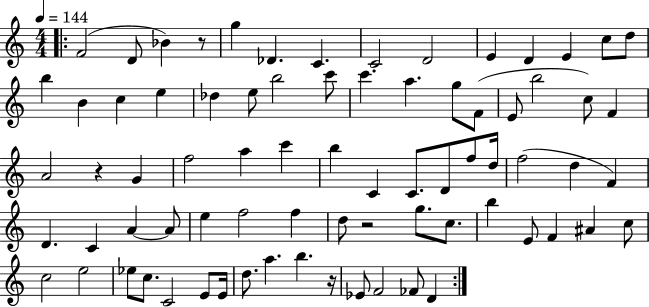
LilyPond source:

{
  \clef treble
  \numericTimeSignature
  \time 4/4
  \key c \major
  \tempo 4 = 144
  \repeat volta 2 { \bar ".|:" f'2( d'8 bes'4) r8 | g''4 des'4. c'4. | c'2 d'2 | e'4 d'4 e'4 c''8 d''8 | \break b''4 b'4 c''4 e''4 | des''4 e''8 b''2 c'''8 | c'''4. a''4. g''8 f'8( | e'8 b''2 c''8) f'4 | \break a'2 r4 g'4 | f''2 a''4 c'''4 | b''4 c'4 c'8. d'8 f''8 d''16 | f''2( d''4 f'4) | \break d'4. c'4 a'4~ a'8 | e''4 f''2 f''4 | d''8 r2 g''8. c''8. | b''4 e'8 f'4 ais'4 c''8 | \break c''2 e''2 | ees''8 c''8. c'2 e'8 e'16 | d''8. a''4. b''4. r16 | ees'8 f'2 fes'8 d'4 | \break }
}